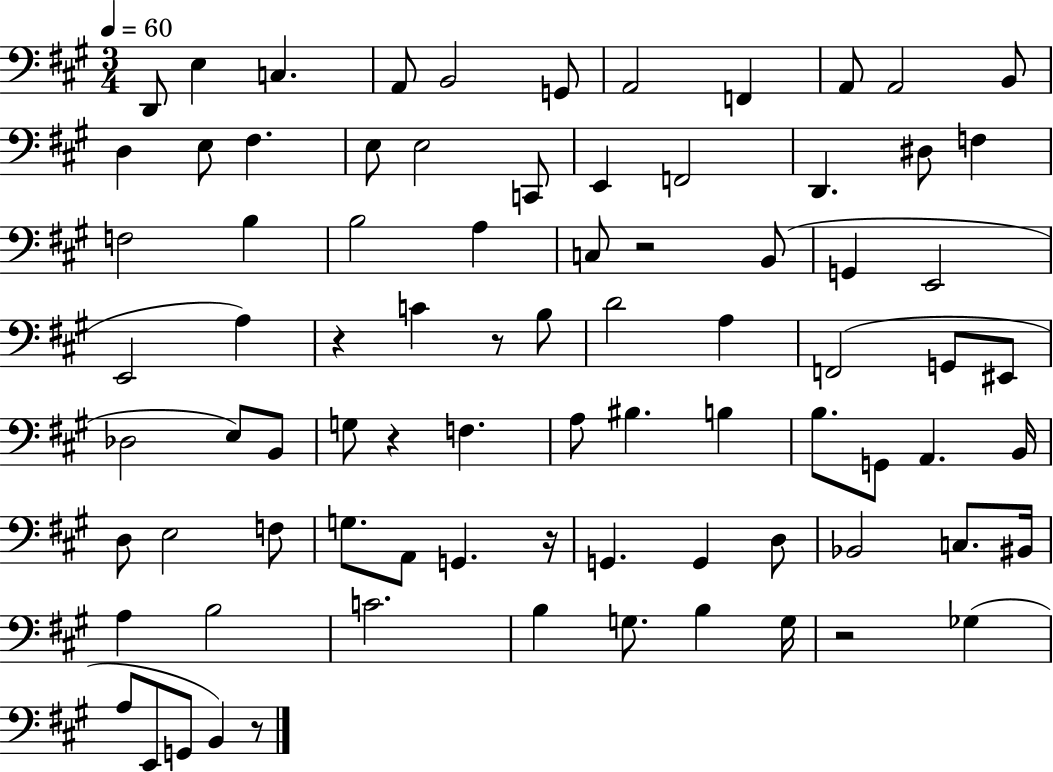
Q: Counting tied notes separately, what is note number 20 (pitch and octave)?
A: D2